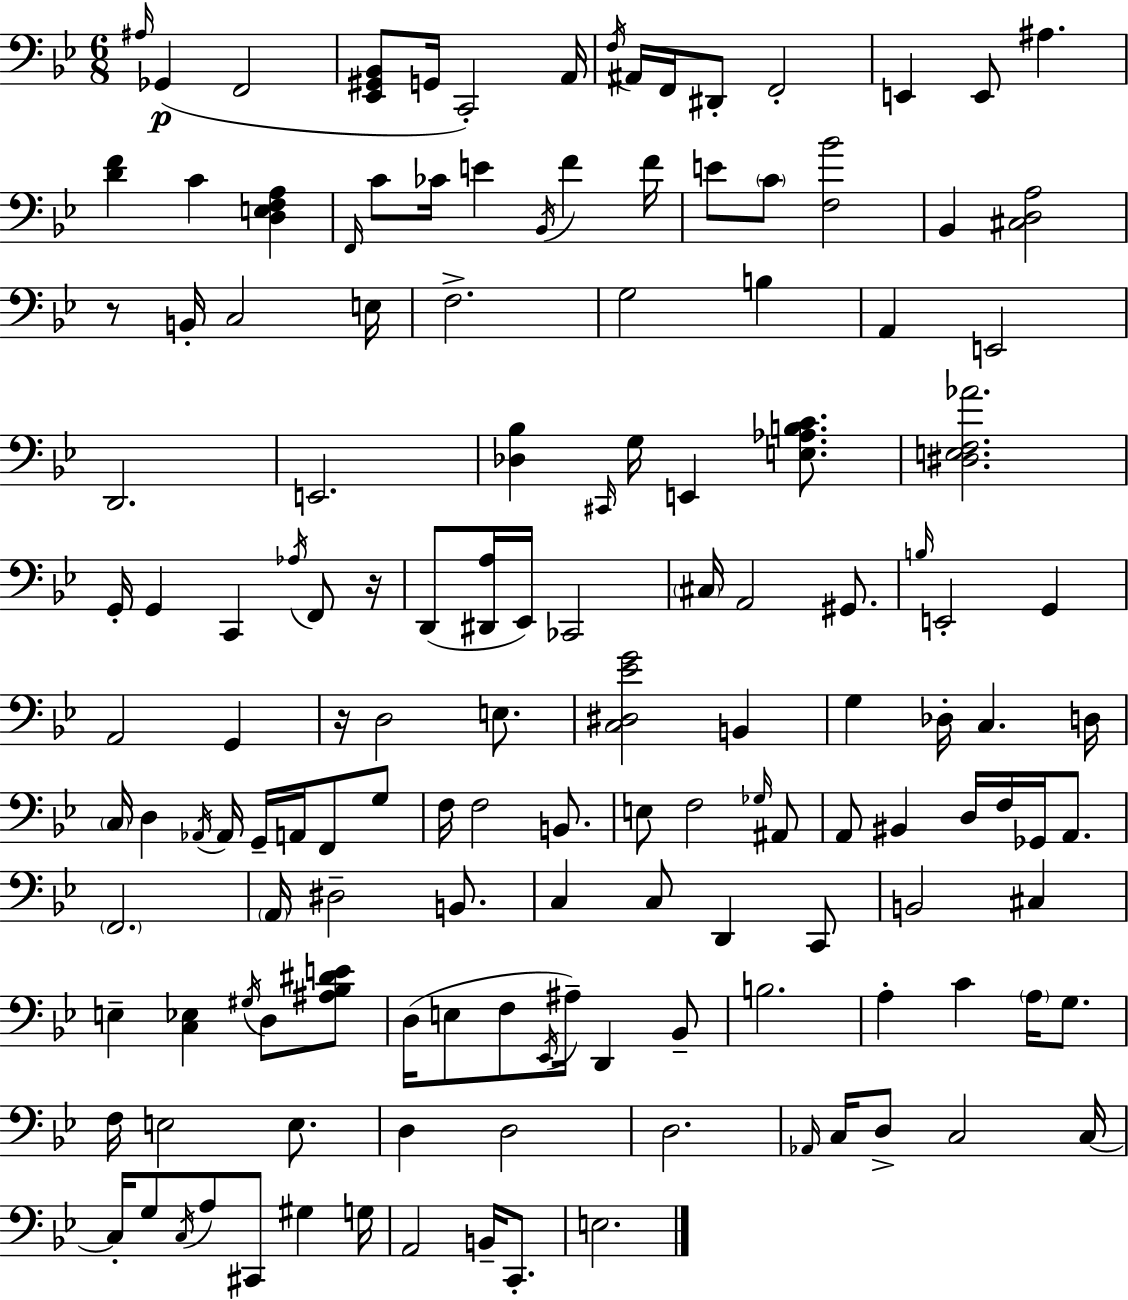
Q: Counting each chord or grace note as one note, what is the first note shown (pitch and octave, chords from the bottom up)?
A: A#3